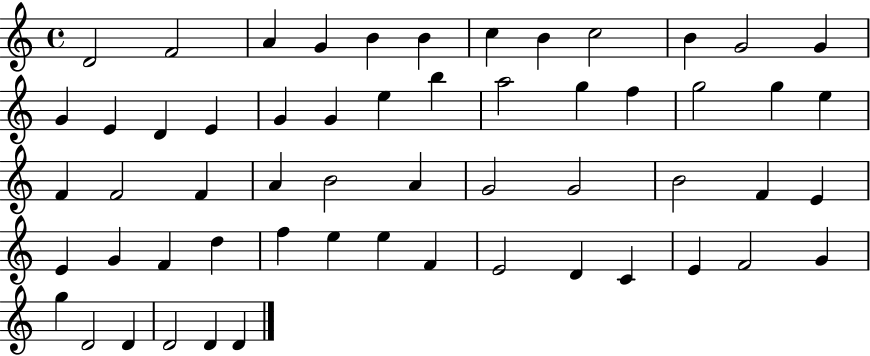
{
  \clef treble
  \time 4/4
  \defaultTimeSignature
  \key c \major
  d'2 f'2 | a'4 g'4 b'4 b'4 | c''4 b'4 c''2 | b'4 g'2 g'4 | \break g'4 e'4 d'4 e'4 | g'4 g'4 e''4 b''4 | a''2 g''4 f''4 | g''2 g''4 e''4 | \break f'4 f'2 f'4 | a'4 b'2 a'4 | g'2 g'2 | b'2 f'4 e'4 | \break e'4 g'4 f'4 d''4 | f''4 e''4 e''4 f'4 | e'2 d'4 c'4 | e'4 f'2 g'4 | \break g''4 d'2 d'4 | d'2 d'4 d'4 | \bar "|."
}